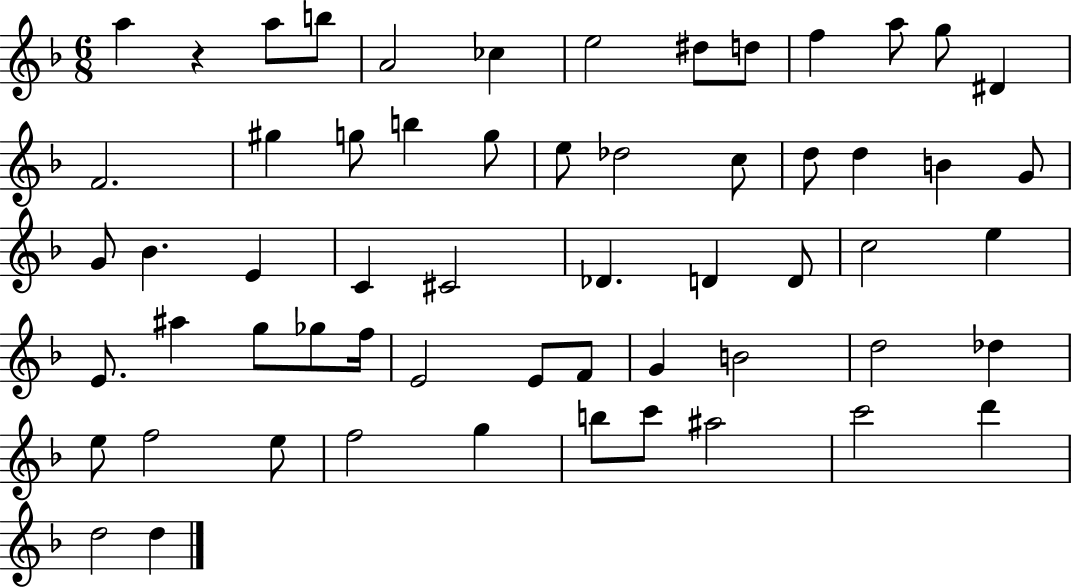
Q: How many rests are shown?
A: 1